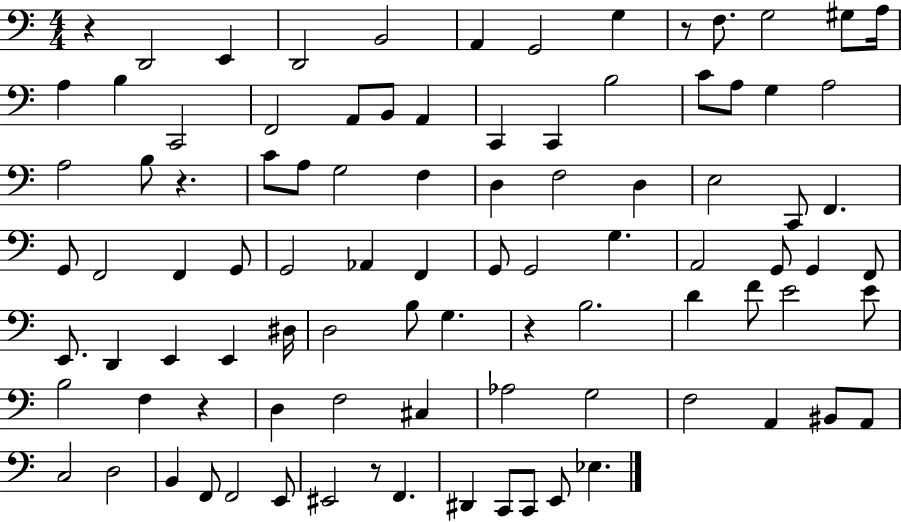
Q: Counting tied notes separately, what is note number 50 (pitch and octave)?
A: G2